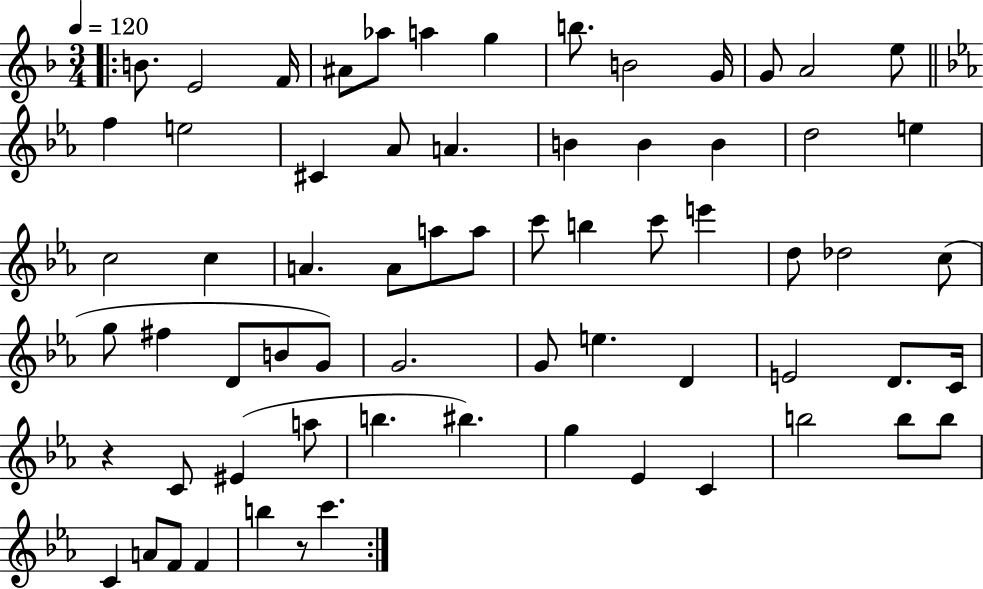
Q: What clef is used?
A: treble